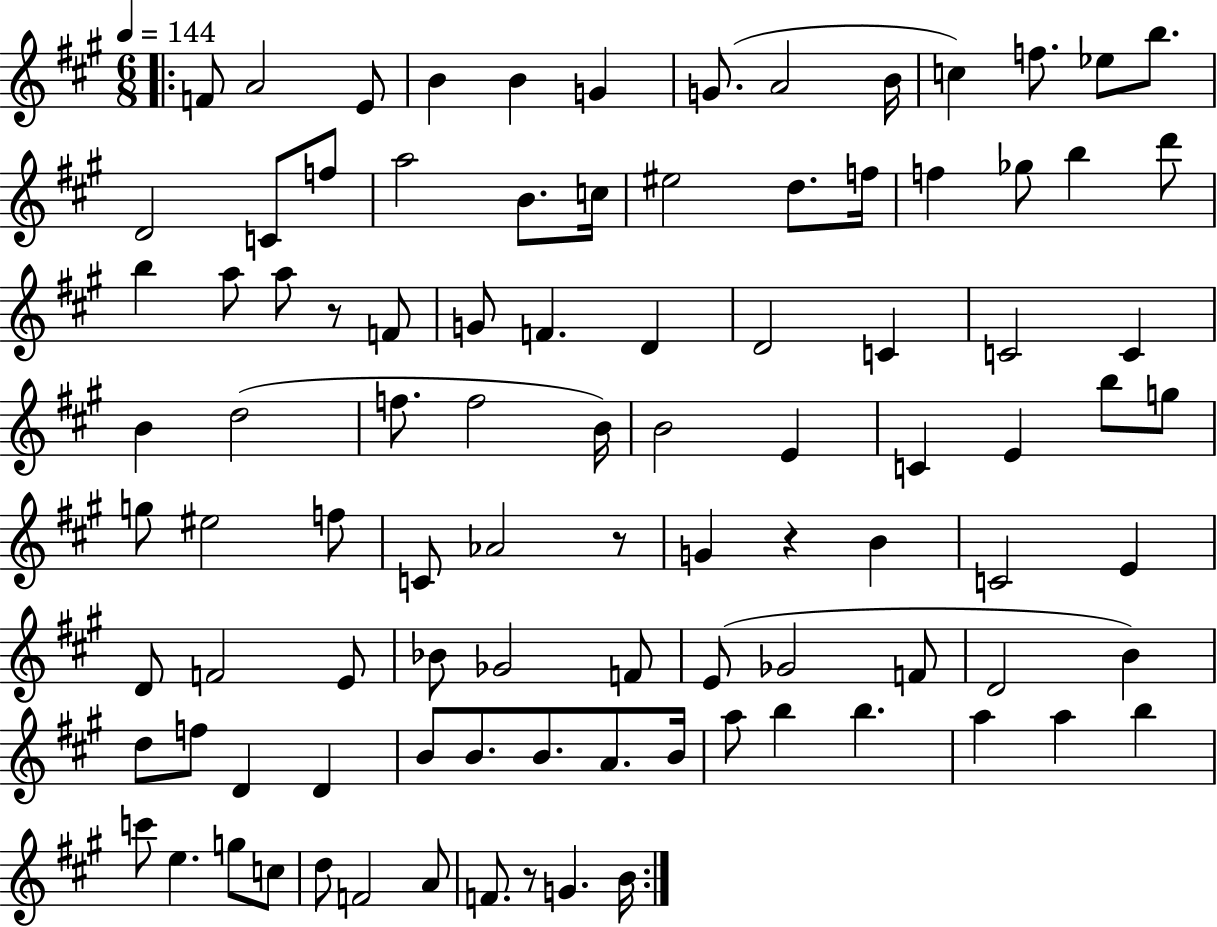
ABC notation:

X:1
T:
M:6/8
L:1/8
Q:1/4=144
K:A
|: =F A4 E | B2 B2 =G2 | (=G3/2 A4 B/2 | =c2) =f3/2 _e b3/2 |
D4 =C =f | a4 B3/2 =c/2 | ^e4 d3/2 =f/2 | =f2 _g b2 d' |
b2 a a z =F | =G =F3 D2 | D4 =C2 | =C4 =C2 |
B2 (d4 | =f3/2 =f4 B/2) | B4 E2 | =C2 E2 b =g |
=g ^e4 =f | =C _A4 z | =G2 z2 B2 | =C4 E2 |
D =F4 E | _B _G4 =F | (E _G4 =F | D4 B2) |
d =f D2 D2 | B B3/2 B3/2 A3/2 B/2 | a b2 b3 | a2 a2 b2 |
=c' e3 =g =c | d =F4 A | =F3/2 z =G3 B/2 :|